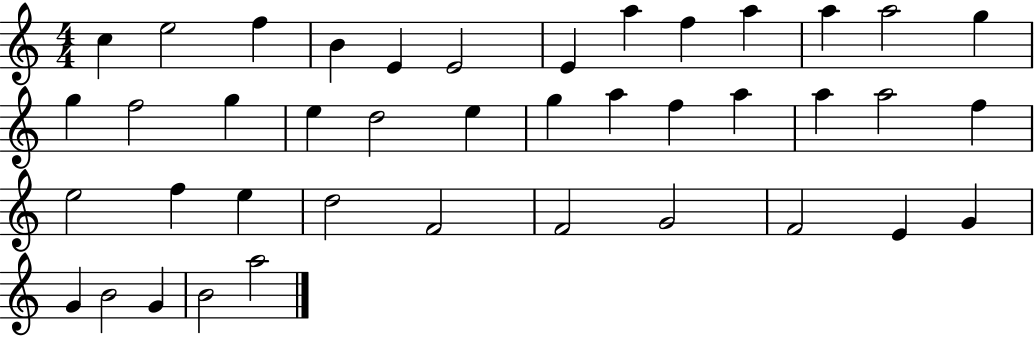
C5/q E5/h F5/q B4/q E4/q E4/h E4/q A5/q F5/q A5/q A5/q A5/h G5/q G5/q F5/h G5/q E5/q D5/h E5/q G5/q A5/q F5/q A5/q A5/q A5/h F5/q E5/h F5/q E5/q D5/h F4/h F4/h G4/h F4/h E4/q G4/q G4/q B4/h G4/q B4/h A5/h